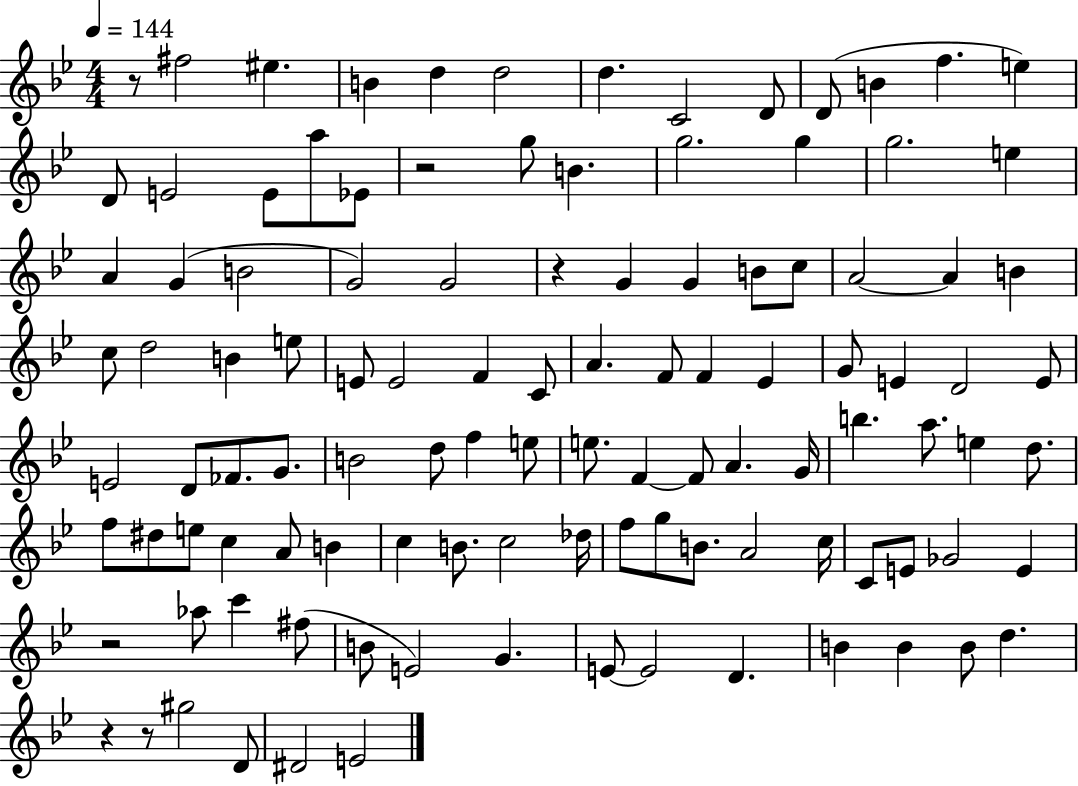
X:1
T:
M:4/4
L:1/8
Q:1/4=144
K:Bb
z ^f4 ^e3 | =B2 d2 d4 | d3 C4 D | (D =B2 f3 =e2) |
D =E4 =E a _E | z4 g =B3 | g6 g2 | g6 =e2 |
A2 (G2 =B4 | G4) G4 | z2 G2 G2 =B c | A4- A2 =B2 |
c d4 =B2 =e | =E =E4 F2 C | A3 F F2 E2 | G =E2 D4 =E |
=E4 D _F3/2 G3/2 | =B4 d f2 =e | =e3/2 F2- F A3 G/2 | =b3 a3/2 =e2 d3/2 |
f ^d =e c2 A =B2 | c2 =B3/2 c4 _d/2 | f g =B3/2 A4 c/2 | C =E _G4 =E2 |
z4 _a c'2 (^f | =B =E4) G3 | =E- =E4 D3 | =B2 =B2 =B d3 |
z2 z ^g4 D | ^D4 =E4 |]